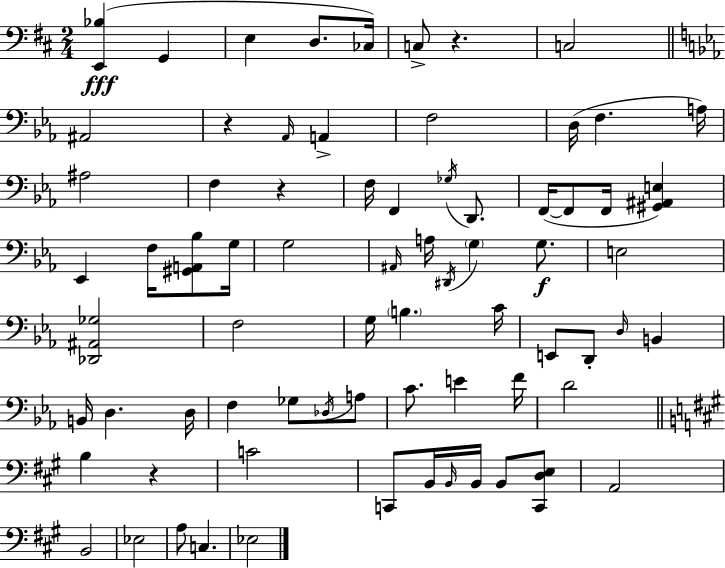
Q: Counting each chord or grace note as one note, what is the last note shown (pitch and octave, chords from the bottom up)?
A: Eb3